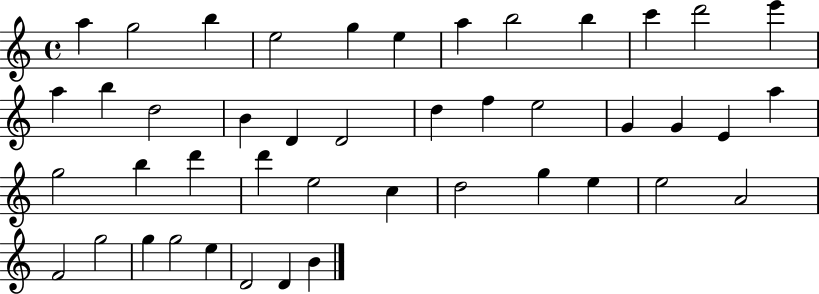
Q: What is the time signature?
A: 4/4